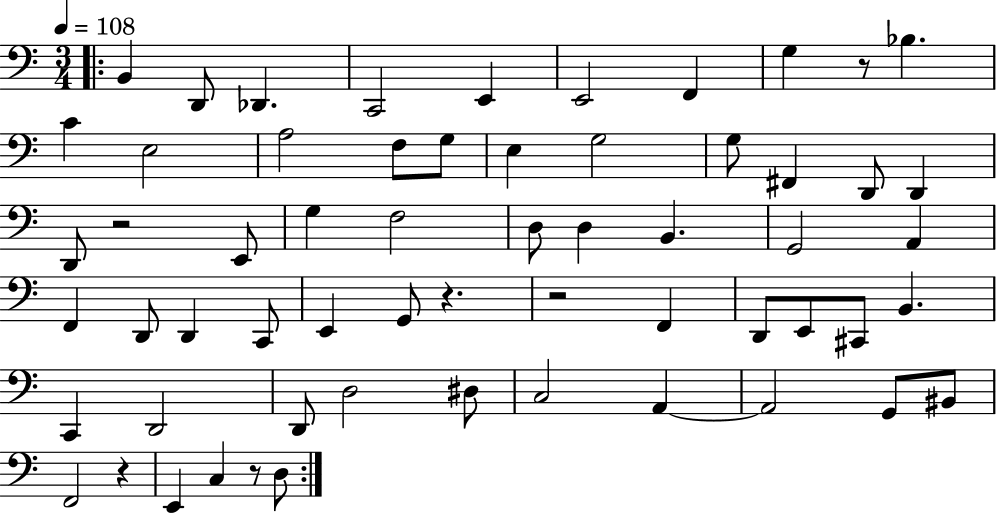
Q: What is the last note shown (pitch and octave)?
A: D3